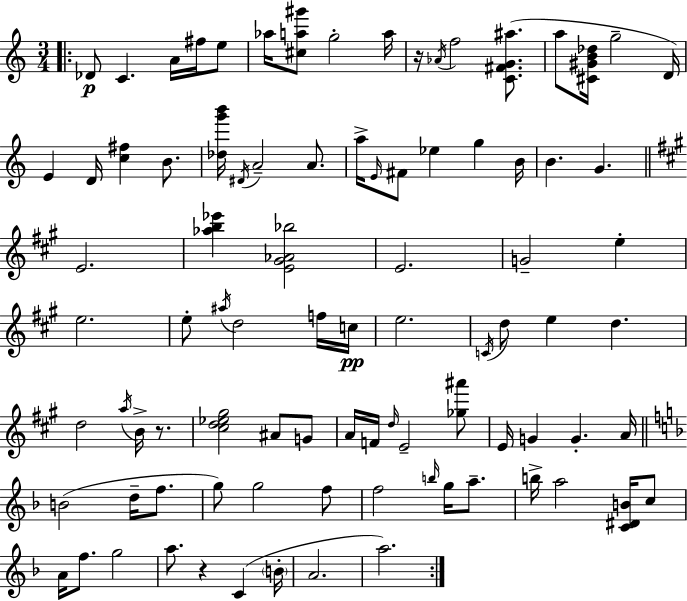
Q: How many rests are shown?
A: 3